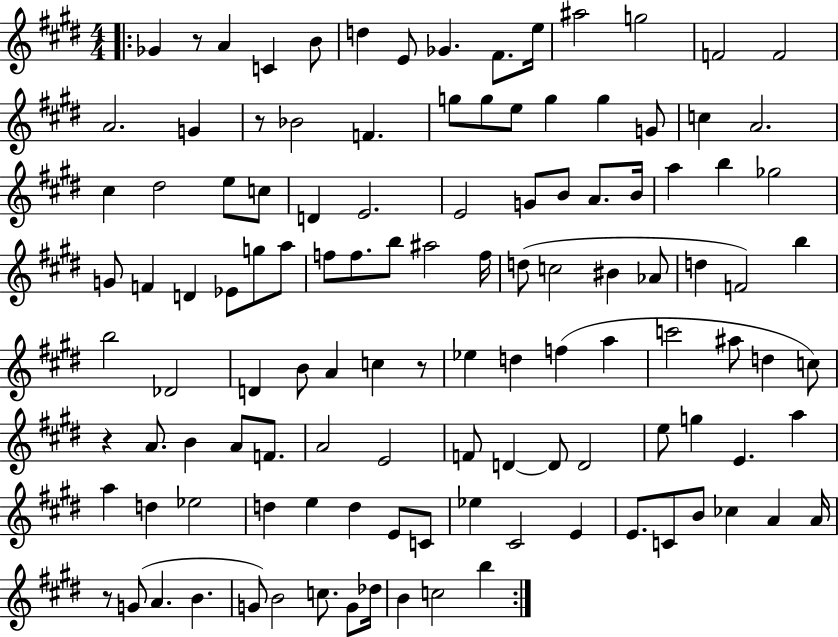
X:1
T:
M:4/4
L:1/8
K:E
|: _G2 z A2 =C2 B | =d2 E _G3 F3/2 e/2 | ^a4 =g4 | =F4 =F4 |
A6 =G2 | z _B4 =F3 | =g =g e =g2 =g2 =G | =c2 A6 |
c2 d4 e =c | =D2 E6 | E4 =G B A3/2 B/2 | a2 b2 _g4 |
=G =F2 =D2 _E =g a | =f =f3/2 b ^a4 =f/2 | (=d =c4 ^B2 _A | =d2 =F4) b2 |
b4 _D4 | =D2 B A2 =c2 z | _e2 =d2 (=f2 a2 | =c'4 ^a =d2 =c) |
z2 A3/2 B2 A =F3/2 | A4 E4 | =F =D2- =D =D4 | e =g2 E3 a2 |
a2 =d2 _e4 | =d2 e2 =d2 E =C | _e2 C4 =E2 | E3/2 =C B _c2 A2 A/2 |
z (=G A3 B3 | =G) B4 =c3/2 =G _d/2 | B2 =c4 b2 :|